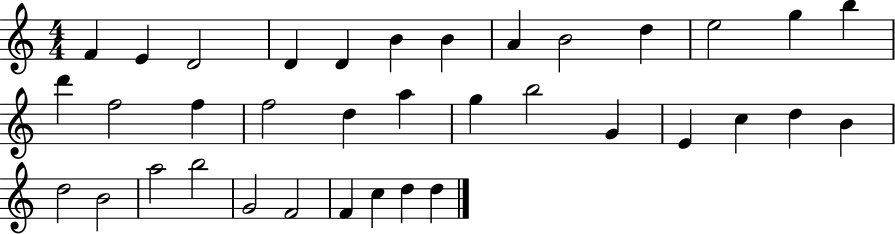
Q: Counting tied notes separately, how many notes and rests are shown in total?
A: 36